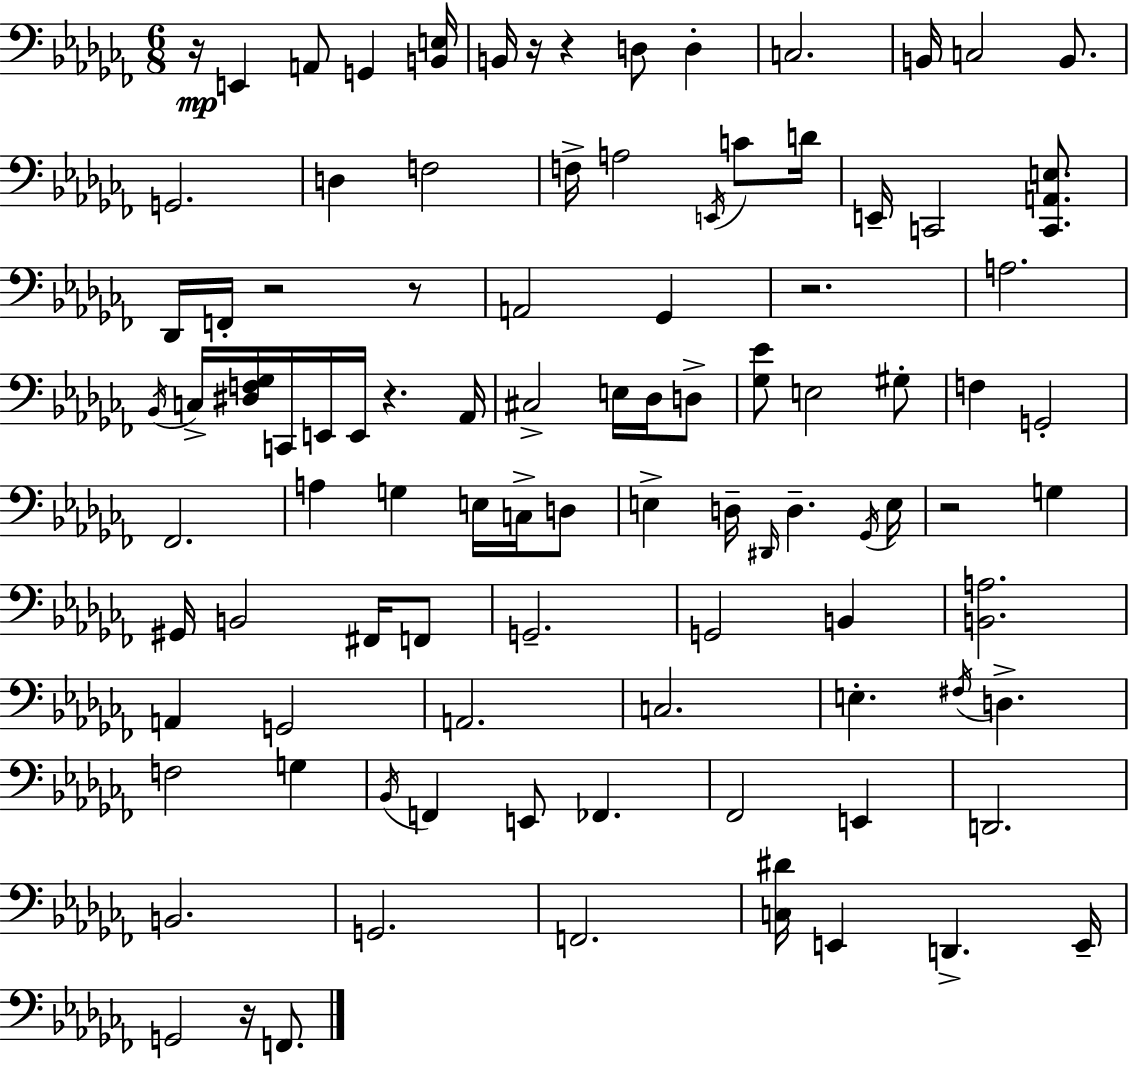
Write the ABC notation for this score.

X:1
T:
M:6/8
L:1/8
K:Abm clef=bass
!mp!z/2 =E,,2 =A,, =G,,2 [=B,,=E,]/2 | =B,,/2 z/2 z2 =D, .=D,2 | =C,6 | =B,,/2 =C,4 =B,,3/2 |
=G,,6 | =D,2 =F,4 | !accent!=F,/2 =A,4 {/=E,,/2} =C =D/2 | !tenuto!=E,,/2 =C,,4 [=C,,=A,,=E,]3/2 |
D,,/2 .=F,,/2 z4 z | =A,,4 G,,2 | z6 | =A,6 |
{/B,,/2} !accent!=C,/2 [^D,=F,G,]/2 =C,,/2 =E,,/2 =E,,/2 z3 A,,/2 | !accent!^C,4 =E,/2 D,/2 !accent!=D, | [G,E] =E,4 .^G, | =F,2 .=G,,4 |
F,,6 | =A,2 =G,2 =E,/2 !accent!=C,/2 =D, | !accent!=E,2 !tenuto!=D,/2 {^D,,/2} !tenuto!=D,3 {/G,,/2} =E,/2 | z4 =G,2 |
^G,,/2 =B,,4 ^F,,/2 =F,, | !tenuto!=G,,6 | =G,,4 =B,,2 | [=B,,=A,]6 |
=A,,2 =G,,4 | =A,,6 | =C,6 | .=E,3 {/^F,/2} !accent!=D,3 |
=F,4 =G,2 | {/B,,/2} =F,,2 =E,, _F,,3 | F,,4 =E,,2 | =D,,6 |
=B,,6 | =G,,6 | =F,,6 | [=C,^D]/2 =E,,2 !accent!=D,,3 !tenuto!=E,,/2 |
=G,,4 z/2 =F,,3/2 |]